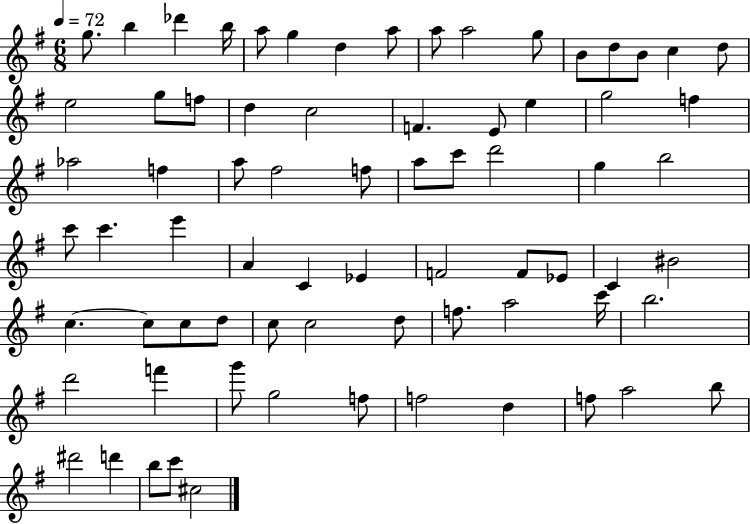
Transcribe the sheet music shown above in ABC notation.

X:1
T:
M:6/8
L:1/8
Q:1/4=72
K:G
g3/2 b2 _d'2 b/2 | a g2 d2 a | a a4 g | B d B c2 d |
e4 g =f | d2 c4 | =F3 E e2 | g4 =f2 |
_a4 =f2 | a f4 =f | a c' d'4 | g2 b4 |
c' c'3 e'2 | A2 C2 _E2 | =F4 =F _E | C2 ^B4 |
c3- c c d | c c4 d | =f3/2 a4 c'/2 | b6 |
d'4 =f'2 | g' g4 =f | =f4 d2 | =f a4 b |
^d'4 =d'2 | b c' ^c4 |]